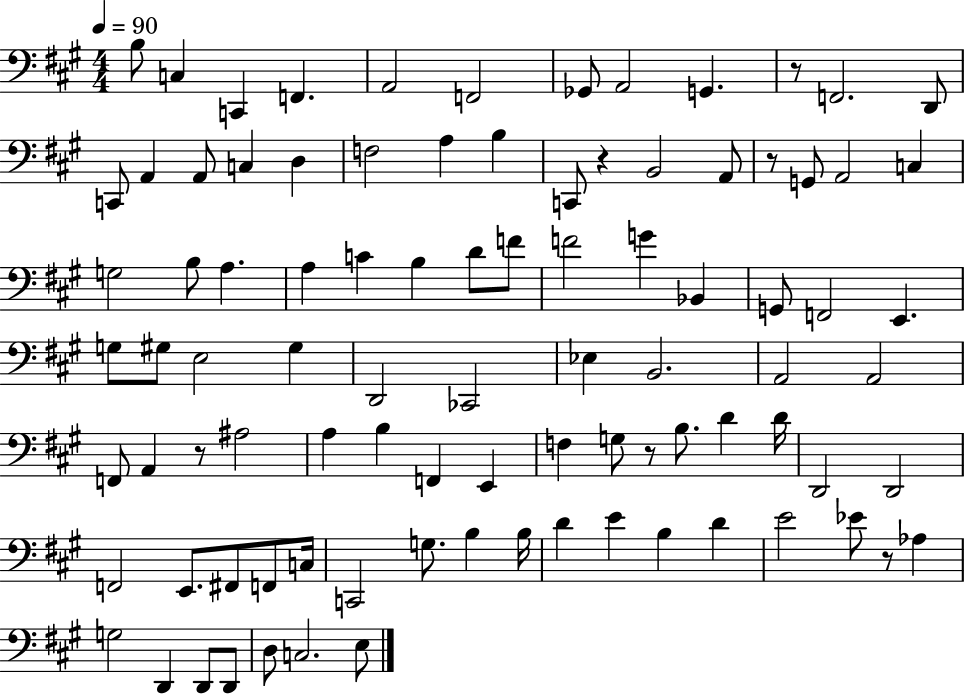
B3/e C3/q C2/q F2/q. A2/h F2/h Gb2/e A2/h G2/q. R/e F2/h. D2/e C2/e A2/q A2/e C3/q D3/q F3/h A3/q B3/q C2/e R/q B2/h A2/e R/e G2/e A2/h C3/q G3/h B3/e A3/q. A3/q C4/q B3/q D4/e F4/e F4/h G4/q Bb2/q G2/e F2/h E2/q. G3/e G#3/e E3/h G#3/q D2/h Cb2/h Eb3/q B2/h. A2/h A2/h F2/e A2/q R/e A#3/h A3/q B3/q F2/q E2/q F3/q G3/e R/e B3/e. D4/q D4/s D2/h D2/h F2/h E2/e. F#2/e F2/e C3/s C2/h G3/e. B3/q B3/s D4/q E4/q B3/q D4/q E4/h Eb4/e R/e Ab3/q G3/h D2/q D2/e D2/e D3/e C3/h. E3/e